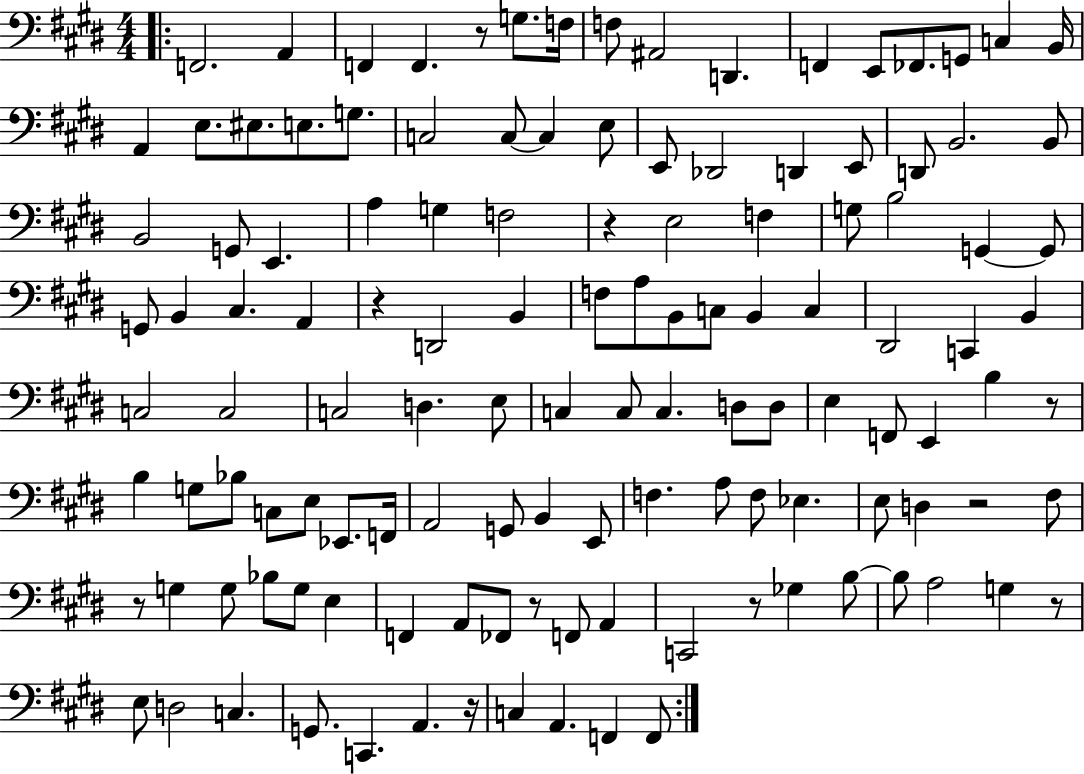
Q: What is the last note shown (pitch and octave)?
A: F2